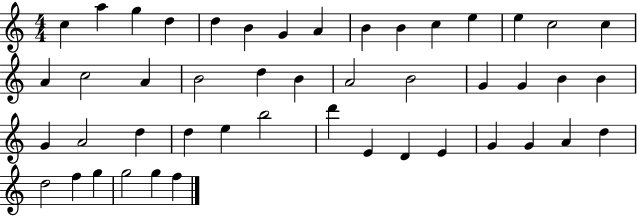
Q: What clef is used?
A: treble